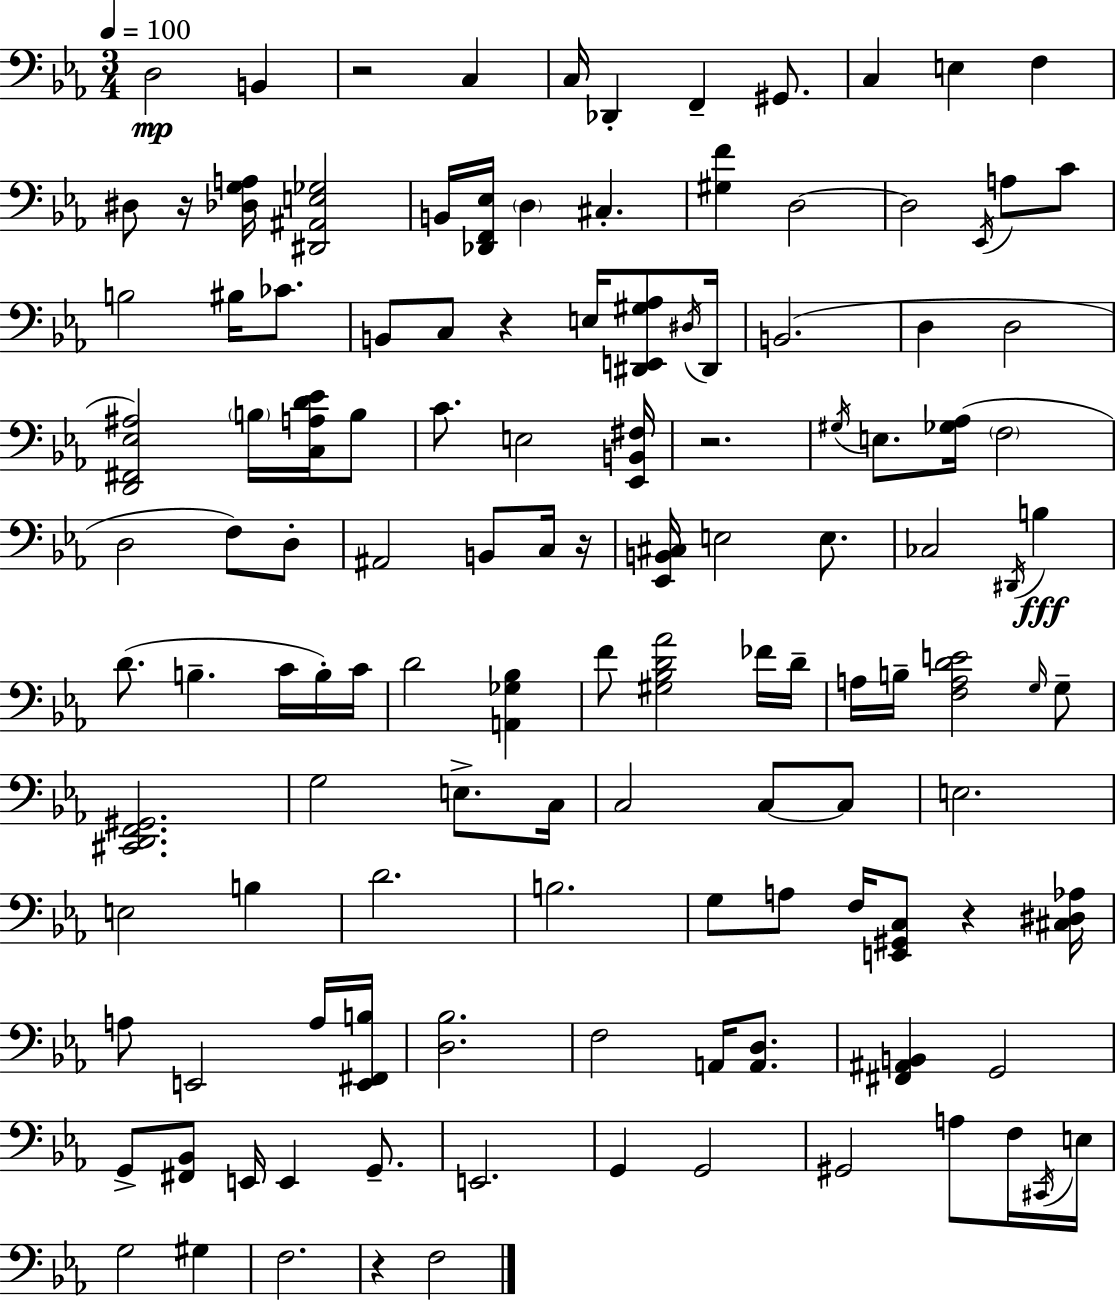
D3/h B2/q R/h C3/q C3/s Db2/q F2/q G#2/e. C3/q E3/q F3/q D#3/e R/s [Db3,G3,A3]/s [D#2,A#2,E3,Gb3]/h B2/s [Db2,F2,Eb3]/s D3/q C#3/q. [G#3,F4]/q D3/h D3/h {Eb2/s} A3/e C4/e B3/h B#3/s Cb4/e. B2/e C3/e R/q E3/s [D#2,E2,G#3,Ab3]/e {D#3/s} D#2/s B2/h. D3/q D3/h [D2,F#2,Eb3,A#3]/h B3/s [C3,A3,D4,Eb4]/s B3/e C4/e. E3/h [Eb2,B2,F#3]/s R/h. {G#3/s} E3/e. [Gb3,Ab3]/s F3/h D3/h F3/e D3/e A#2/h B2/e C3/s R/s [Eb2,B2,C#3]/s E3/h E3/e. Cb3/h {D#2/s} B3/q D4/e. B3/q. C4/s B3/s C4/s D4/h [A2,Gb3,Bb3]/q F4/e [G#3,Bb3,D4,Ab4]/h Fb4/s D4/s A3/s B3/s [F3,A3,D4,E4]/h {G3/s} G3/e [C#2,D2,F2,G#2]/h. G3/h E3/e. C3/s C3/h C3/e C3/e E3/h. E3/h B3/q D4/h. B3/h. G3/e A3/e F3/s [E2,G#2,C3]/e R/q [C#3,D#3,Ab3]/s A3/e E2/h A3/s [E2,F#2,B3]/s [D3,Bb3]/h. F3/h A2/s [A2,D3]/e. [F#2,A#2,B2]/q G2/h G2/e [F#2,Bb2]/e E2/s E2/q G2/e. E2/h. G2/q G2/h G#2/h A3/e F3/s {C#2/s} E3/s G3/h G#3/q F3/h. R/q F3/h